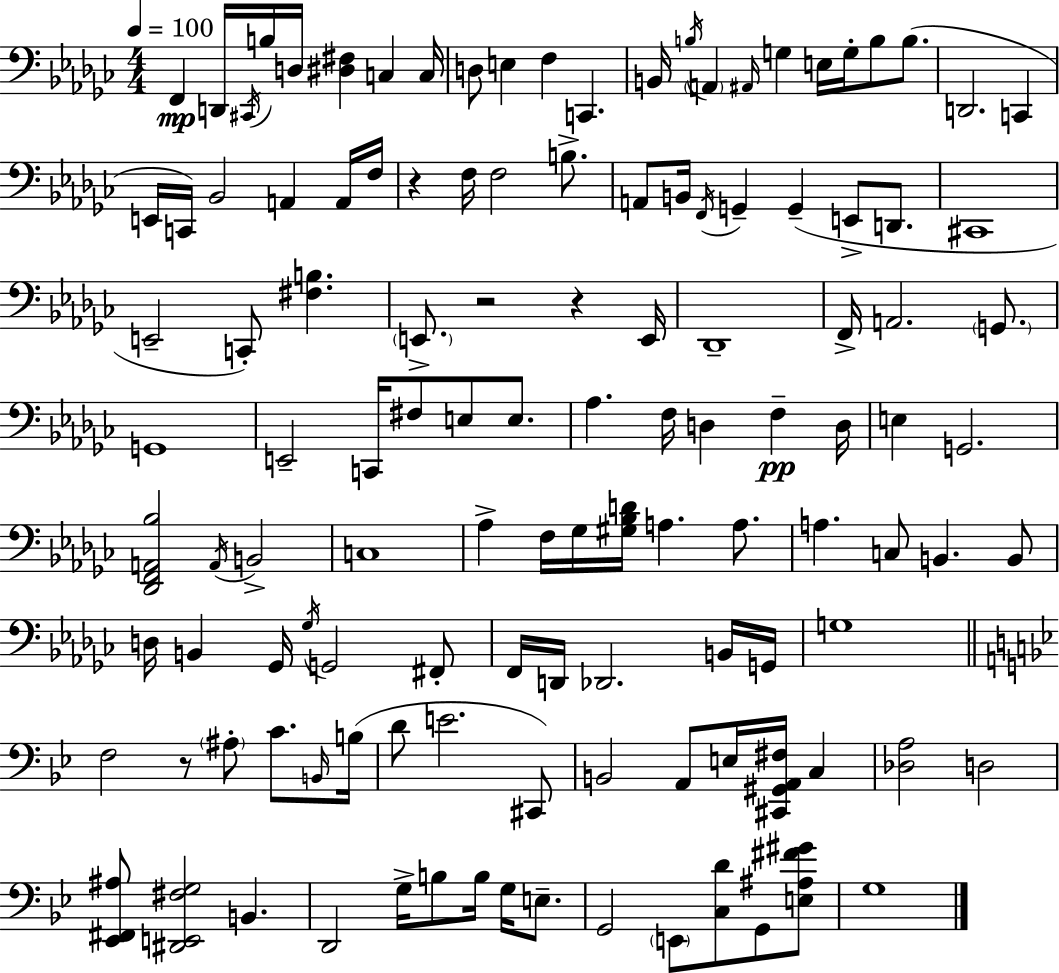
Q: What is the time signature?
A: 4/4